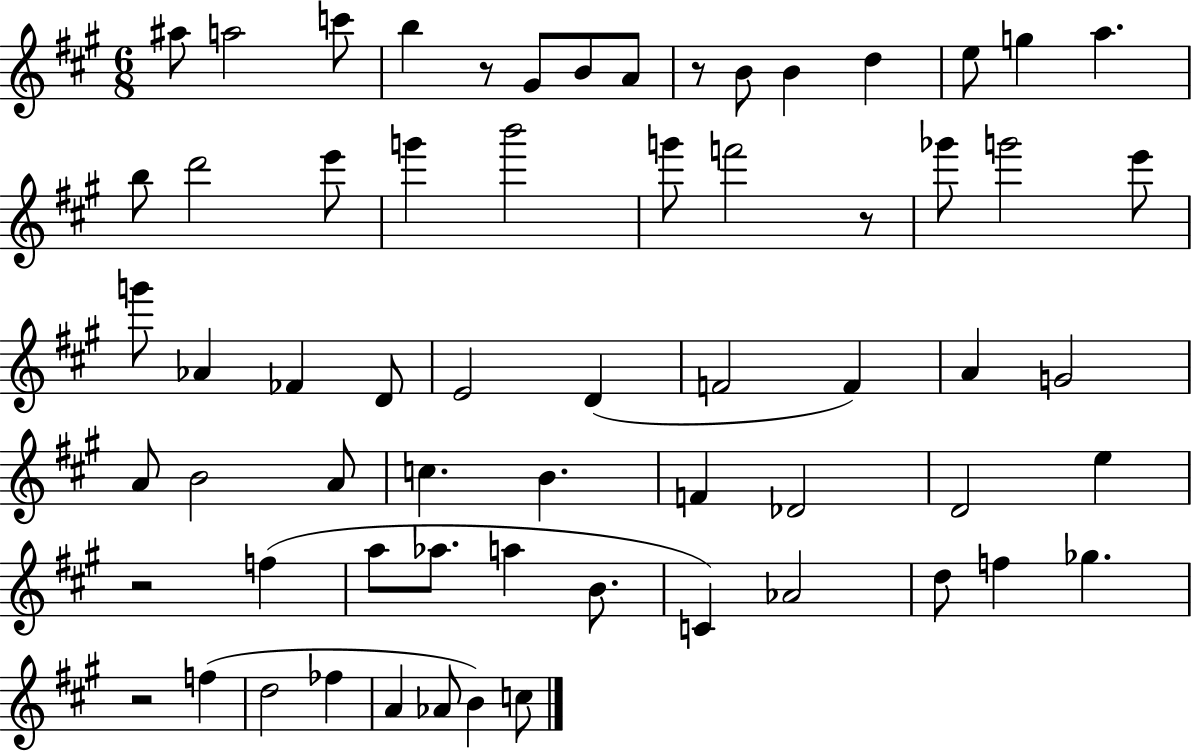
X:1
T:
M:6/8
L:1/8
K:A
^a =a4 =c' | b2 z G B A | z B B2 d2 | e =g2 a3 |
b d'4 e' | =g'2 b'4 | =g' =f'4 z | _g' =g'4 e' |
=g' _A2 _F2 D | E4 (D2 | =F4 =F2) | A2 =G4 |
A B4 A | =c3 B3 | =F2 _D4 | D4 e2 |
z4 (=f2 | a _a3/2 =a2 B3/2 | =C2) _A4 | d =f2 _g3 |
z4 (=f2 | d4 _f2 | A2 _A B2) =c |]